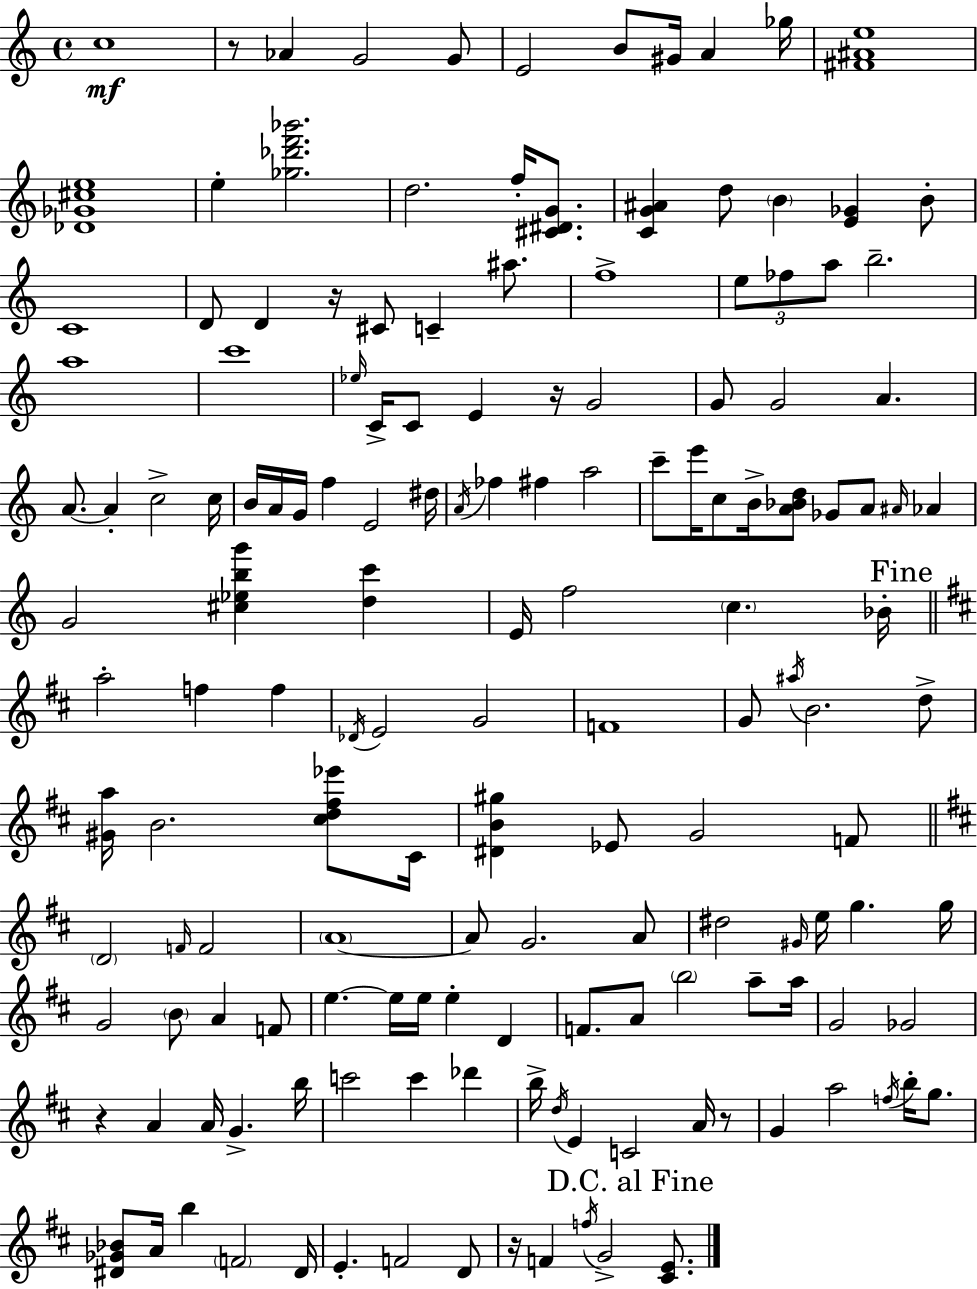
{
  \clef treble
  \time 4/4
  \defaultTimeSignature
  \key a \minor
  c''1\mf | r8 aes'4 g'2 g'8 | e'2 b'8 gis'16 a'4 ges''16 | <fis' ais' e''>1 | \break <des' ges' cis'' e''>1 | e''4-. <ges'' des''' f''' bes'''>2. | d''2. f''16-. <cis' dis' g'>8. | <c' g' ais'>4 d''8 \parenthesize b'4 <e' ges'>4 b'8-. | \break c'1 | d'8 d'4 r16 cis'8 c'4-- ais''8. | f''1-> | \tuplet 3/2 { e''8 fes''8 a''8 } b''2.-- | \break a''1 | c'''1 | \grace { ees''16 } c'16-> c'8 e'4 r16 g'2 | g'8 g'2 a'4. | \break a'8.~ a'4-. c''2-> c''16 | b'16 a'16 g'16 f''4 e'2 dis''16 | \acciaccatura { a'16 } fes''4 fis''4 a''2 | c'''8-- e'''16 c''8 b'16-> <a' bes' d''>8 ges'8 a'8 \grace { ais'16 } aes'4 | \break g'2 <cis'' ees'' b'' g'''>4 <d'' c'''>4 | e'16 f''2 \parenthesize c''4. bes'16-. | \once \override Score.RehearsalMark.break-visibility = #begin-of-line-invisible \once \override Score.RehearsalMark.self-alignment-X = #RIGHT \mark "Fine" \bar "||" \break \key b \minor a''2-. f''4 f''4 | \acciaccatura { des'16 } e'2 g'2 | f'1 | g'8 \acciaccatura { ais''16 } b'2. d''8-> | \break <gis' a''>16 b'2. <cis'' d'' fis'' ees'''>8 cis'16 | <dis' b' gis''>4 ees'8 g'2 f'8 | \bar "||" \break \key d \major \parenthesize d'2 \grace { f'16 } f'2 | \parenthesize a'1~ | a'8 g'2. a'8 | dis''2 \grace { gis'16 } e''16 g''4. g''16 | \break g'2 \parenthesize b'8 a'4 f'8 | e''4.~ e''16 e''16 e''4-. d'4 | f'8. a'8 \parenthesize b''2 a''8-- a''16 | g'2 ges'2 | \break r4 a'4 a'16 g'4.-> b''16 | c'''2 c'''4 des'''4 | b''16-> \acciaccatura { d''16 } e'4 c'2 a'16 r8 | g'4 a''2 \acciaccatura { f''16 } b''16-. g''8. | \break <dis' ges' bes'>8 a'16 b''4 \parenthesize f'2 dis'16 | e'4.-. f'2 d'8 | r16 f'4 \acciaccatura { f''16 } g'2-> <cis' e'>8. | \once \override Score.RehearsalMark.break-visibility = #begin-of-line-invisible \once \override Score.RehearsalMark.self-alignment-X = #RIGHT \mark "D.C. al Fine" \bar "|."
}